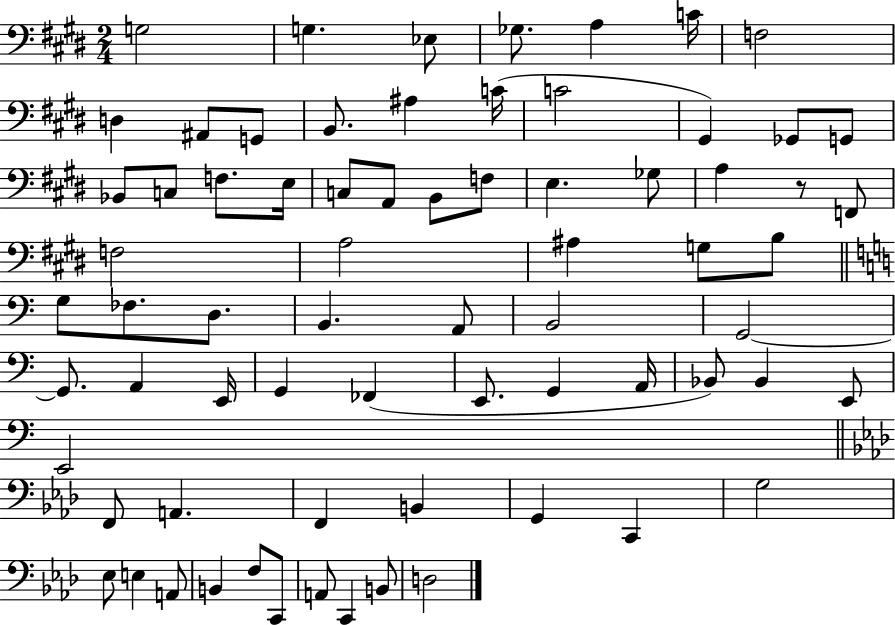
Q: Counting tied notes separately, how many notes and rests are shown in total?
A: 71